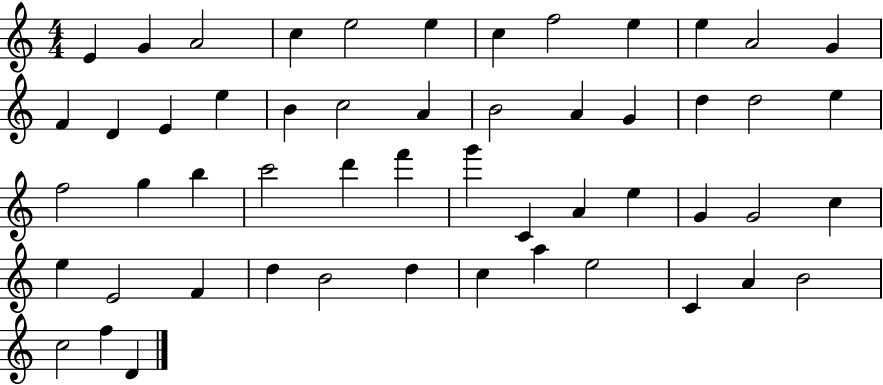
E4/q G4/q A4/h C5/q E5/h E5/q C5/q F5/h E5/q E5/q A4/h G4/q F4/q D4/q E4/q E5/q B4/q C5/h A4/q B4/h A4/q G4/q D5/q D5/h E5/q F5/h G5/q B5/q C6/h D6/q F6/q G6/q C4/q A4/q E5/q G4/q G4/h C5/q E5/q E4/h F4/q D5/q B4/h D5/q C5/q A5/q E5/h C4/q A4/q B4/h C5/h F5/q D4/q